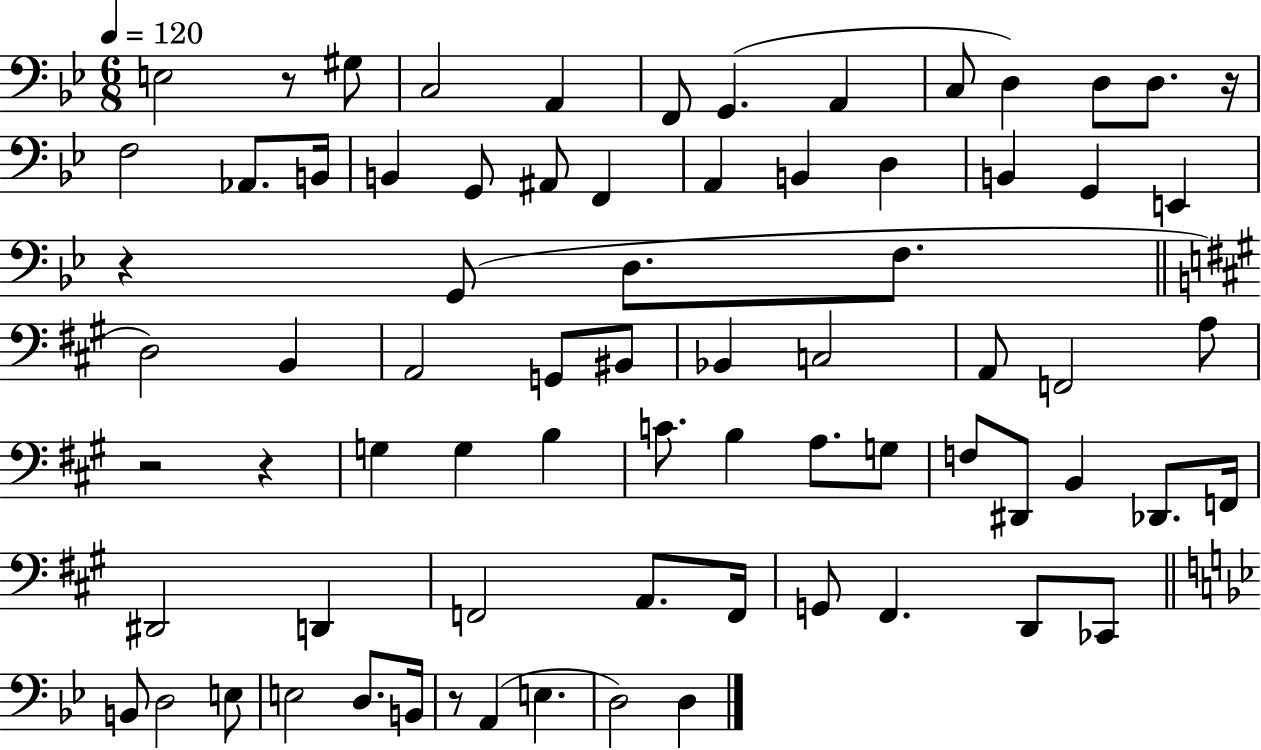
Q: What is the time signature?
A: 6/8